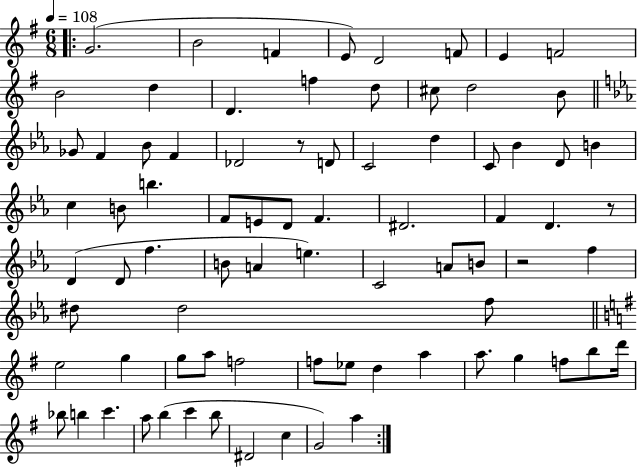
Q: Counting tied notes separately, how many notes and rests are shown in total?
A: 79